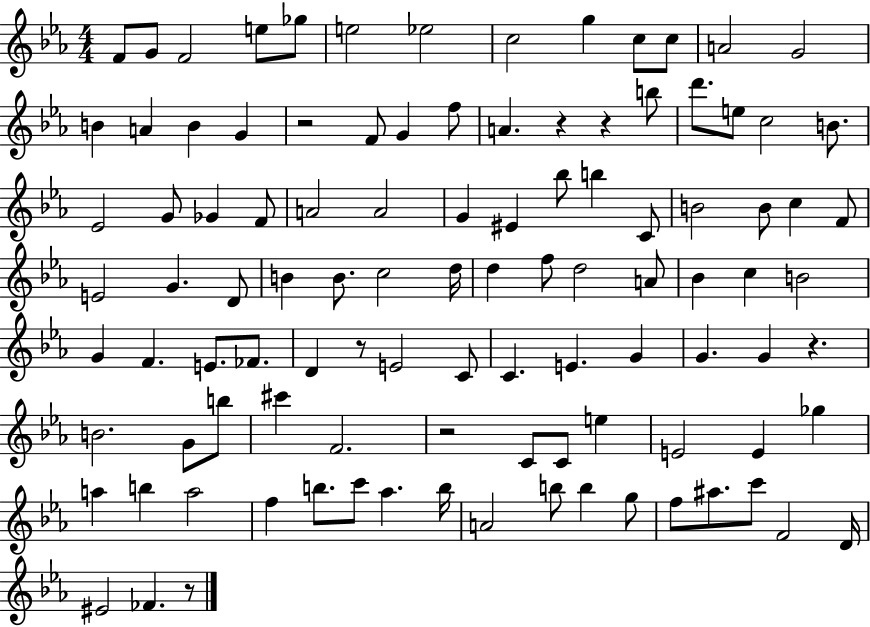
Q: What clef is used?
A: treble